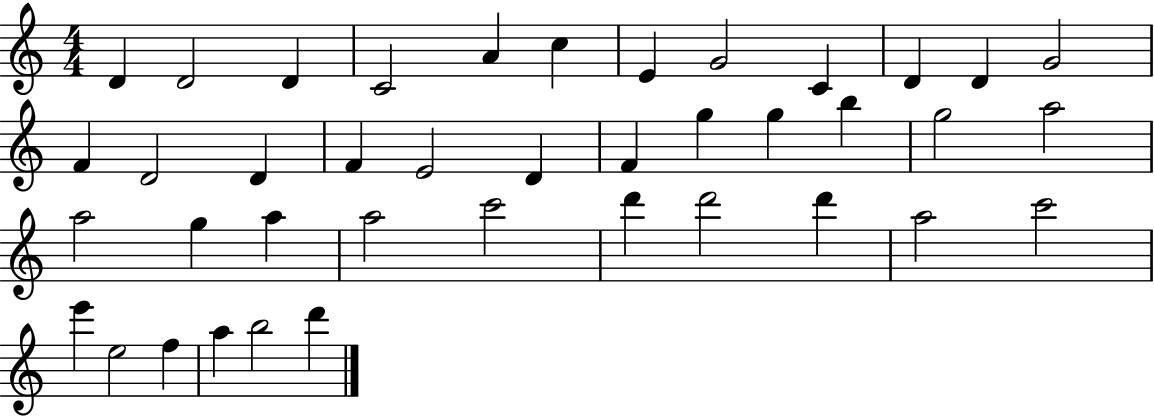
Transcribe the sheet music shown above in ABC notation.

X:1
T:
M:4/4
L:1/8
K:C
D2 D4 D2 | C4 A2 c2 | E2 G4 C2 | D2 D2 G4 |
F2 D4 D2 | F2 E4 D2 | F2 g2 g2 b2 | g4 a4 |
a4 g2 a2 | a4 c'4 | d'2 d'4 d'2 | a4 c'4 |
e'2 e4 f2 | a2 b4 d'2 |]